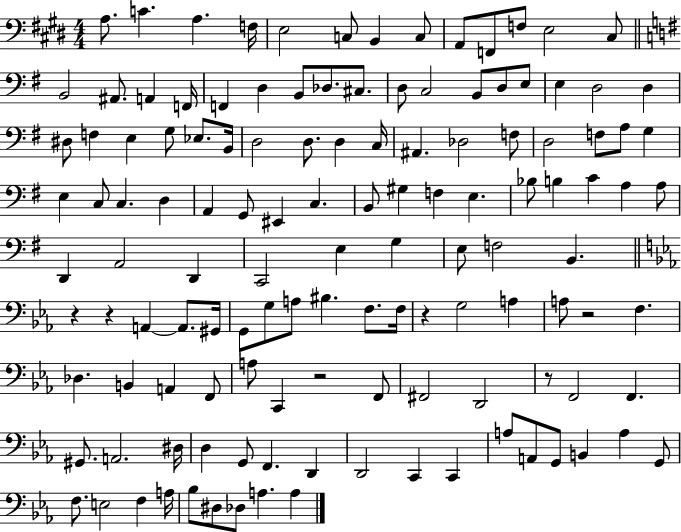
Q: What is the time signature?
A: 4/4